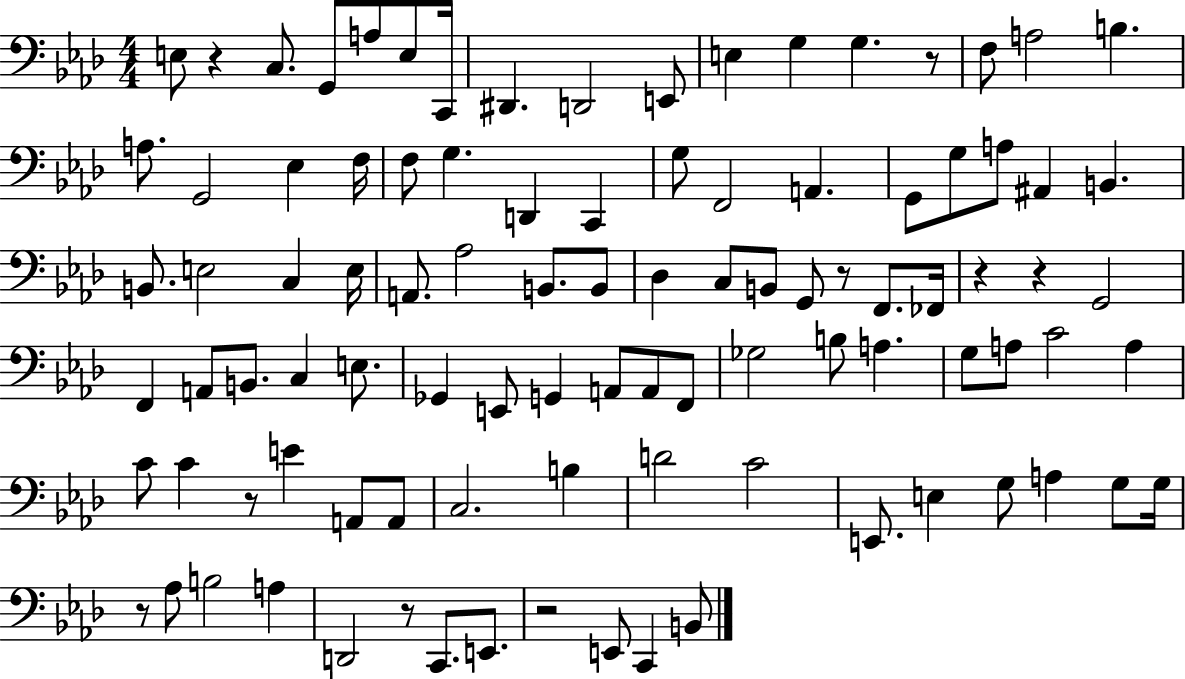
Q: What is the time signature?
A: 4/4